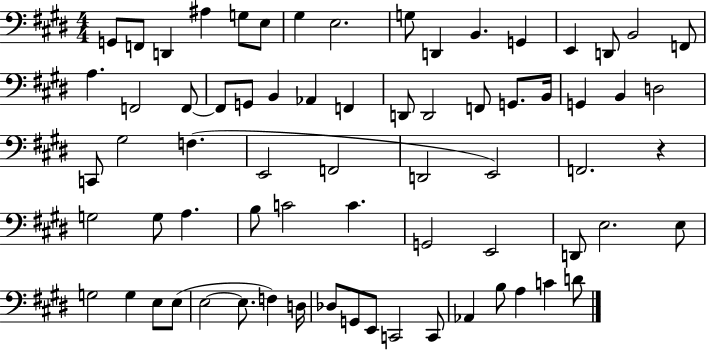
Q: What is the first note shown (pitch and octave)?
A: G2